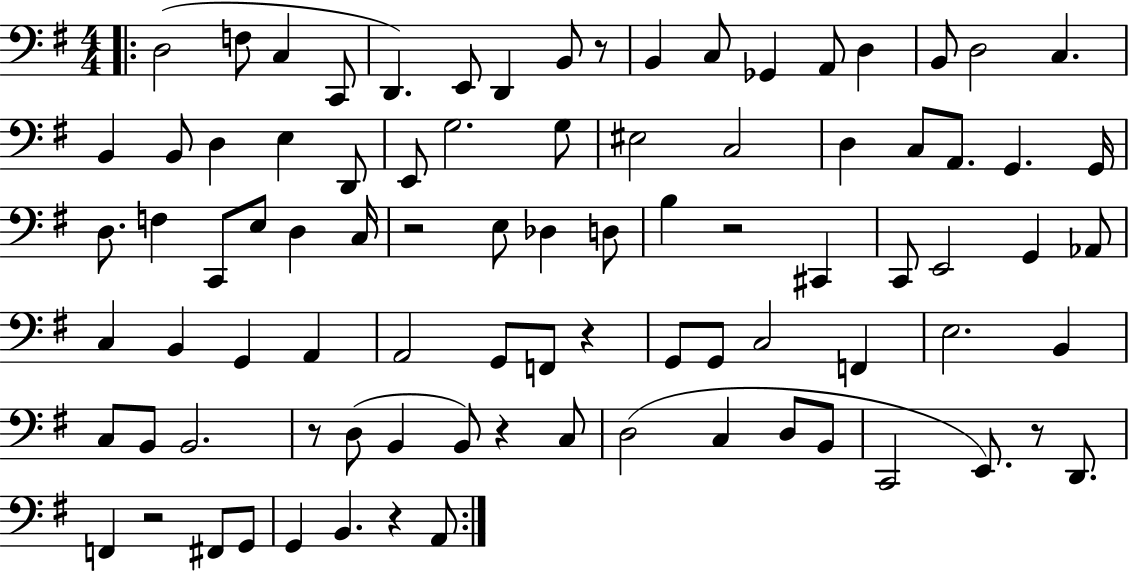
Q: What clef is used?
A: bass